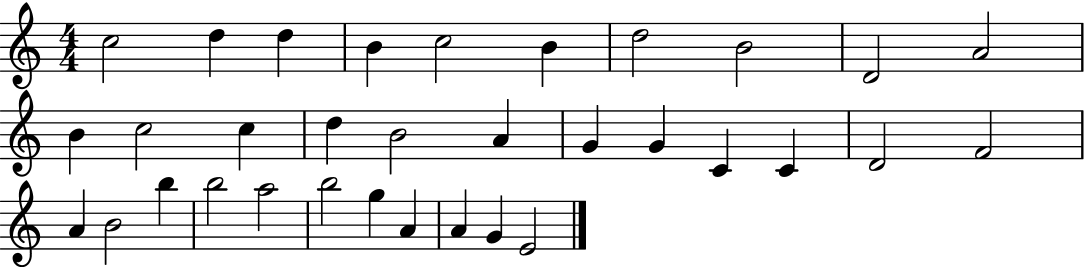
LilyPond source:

{
  \clef treble
  \numericTimeSignature
  \time 4/4
  \key c \major
  c''2 d''4 d''4 | b'4 c''2 b'4 | d''2 b'2 | d'2 a'2 | \break b'4 c''2 c''4 | d''4 b'2 a'4 | g'4 g'4 c'4 c'4 | d'2 f'2 | \break a'4 b'2 b''4 | b''2 a''2 | b''2 g''4 a'4 | a'4 g'4 e'2 | \break \bar "|."
}